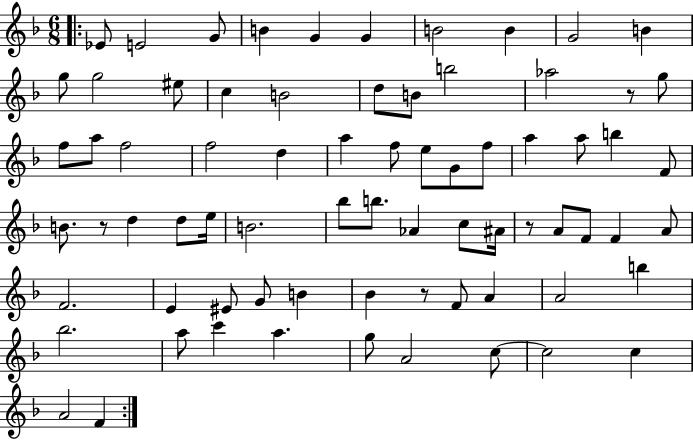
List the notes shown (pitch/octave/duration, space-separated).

Eb4/e E4/h G4/e B4/q G4/q G4/q B4/h B4/q G4/h B4/q G5/e G5/h E#5/e C5/q B4/h D5/e B4/e B5/h Ab5/h R/e G5/e F5/e A5/e F5/h F5/h D5/q A5/q F5/e E5/e G4/e F5/e A5/q A5/e B5/q F4/e B4/e. R/e D5/q D5/e E5/s B4/h. Bb5/e B5/e. Ab4/q C5/e A#4/s R/e A4/e F4/e F4/q A4/e F4/h. E4/q E#4/e G4/e B4/q Bb4/q R/e F4/e A4/q A4/h B5/q Bb5/h. A5/e C6/q A5/q. G5/e A4/h C5/e C5/h C5/q A4/h F4/q